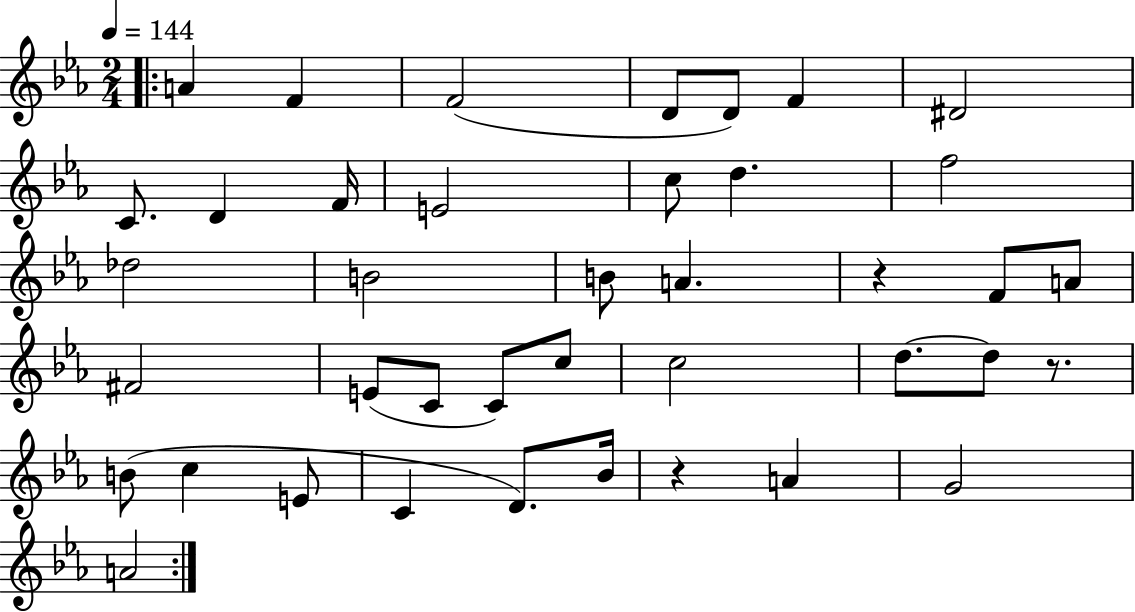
{
  \clef treble
  \numericTimeSignature
  \time 2/4
  \key ees \major
  \tempo 4 = 144
  \repeat volta 2 { \bar ".|:" a'4 f'4 | f'2( | d'8 d'8) f'4 | dis'2 | \break c'8. d'4 f'16 | e'2 | c''8 d''4. | f''2 | \break des''2 | b'2 | b'8 a'4. | r4 f'8 a'8 | \break fis'2 | e'8( c'8 c'8) c''8 | c''2 | d''8.~ d''8 r8. | \break b'8( c''4 e'8 | c'4 d'8.) bes'16 | r4 a'4 | g'2 | \break a'2 | }
}